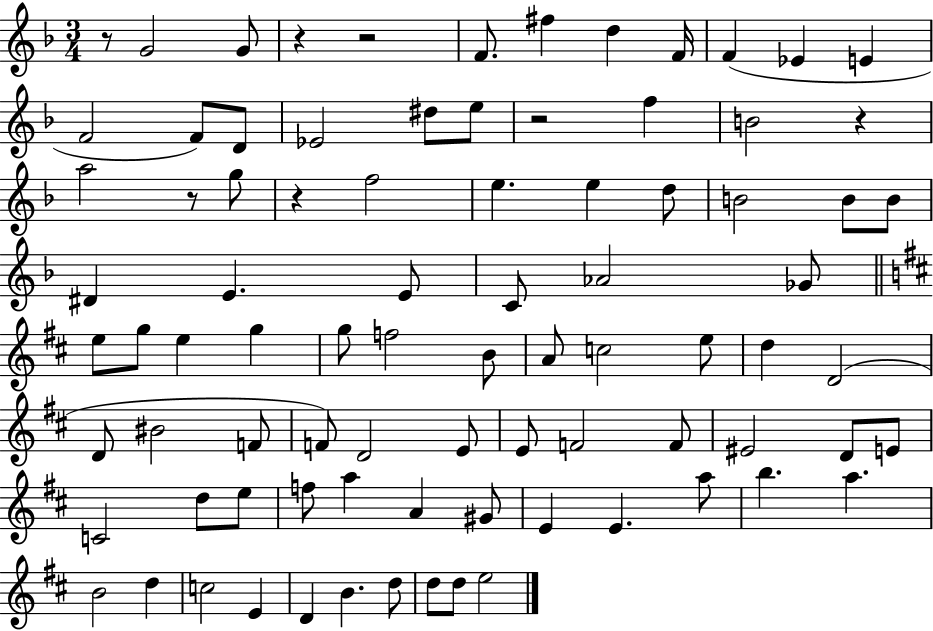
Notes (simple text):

R/e G4/h G4/e R/q R/h F4/e. F#5/q D5/q F4/s F4/q Eb4/q E4/q F4/h F4/e D4/e Eb4/h D#5/e E5/e R/h F5/q B4/h R/q A5/h R/e G5/e R/q F5/h E5/q. E5/q D5/e B4/h B4/e B4/e D#4/q E4/q. E4/e C4/e Ab4/h Gb4/e E5/e G5/e E5/q G5/q G5/e F5/h B4/e A4/e C5/h E5/e D5/q D4/h D4/e B#4/h F4/e F4/e D4/h E4/e E4/e F4/h F4/e E#4/h D4/e E4/e C4/h D5/e E5/e F5/e A5/q A4/q G#4/e E4/q E4/q. A5/e B5/q. A5/q. B4/h D5/q C5/h E4/q D4/q B4/q. D5/e D5/e D5/e E5/h